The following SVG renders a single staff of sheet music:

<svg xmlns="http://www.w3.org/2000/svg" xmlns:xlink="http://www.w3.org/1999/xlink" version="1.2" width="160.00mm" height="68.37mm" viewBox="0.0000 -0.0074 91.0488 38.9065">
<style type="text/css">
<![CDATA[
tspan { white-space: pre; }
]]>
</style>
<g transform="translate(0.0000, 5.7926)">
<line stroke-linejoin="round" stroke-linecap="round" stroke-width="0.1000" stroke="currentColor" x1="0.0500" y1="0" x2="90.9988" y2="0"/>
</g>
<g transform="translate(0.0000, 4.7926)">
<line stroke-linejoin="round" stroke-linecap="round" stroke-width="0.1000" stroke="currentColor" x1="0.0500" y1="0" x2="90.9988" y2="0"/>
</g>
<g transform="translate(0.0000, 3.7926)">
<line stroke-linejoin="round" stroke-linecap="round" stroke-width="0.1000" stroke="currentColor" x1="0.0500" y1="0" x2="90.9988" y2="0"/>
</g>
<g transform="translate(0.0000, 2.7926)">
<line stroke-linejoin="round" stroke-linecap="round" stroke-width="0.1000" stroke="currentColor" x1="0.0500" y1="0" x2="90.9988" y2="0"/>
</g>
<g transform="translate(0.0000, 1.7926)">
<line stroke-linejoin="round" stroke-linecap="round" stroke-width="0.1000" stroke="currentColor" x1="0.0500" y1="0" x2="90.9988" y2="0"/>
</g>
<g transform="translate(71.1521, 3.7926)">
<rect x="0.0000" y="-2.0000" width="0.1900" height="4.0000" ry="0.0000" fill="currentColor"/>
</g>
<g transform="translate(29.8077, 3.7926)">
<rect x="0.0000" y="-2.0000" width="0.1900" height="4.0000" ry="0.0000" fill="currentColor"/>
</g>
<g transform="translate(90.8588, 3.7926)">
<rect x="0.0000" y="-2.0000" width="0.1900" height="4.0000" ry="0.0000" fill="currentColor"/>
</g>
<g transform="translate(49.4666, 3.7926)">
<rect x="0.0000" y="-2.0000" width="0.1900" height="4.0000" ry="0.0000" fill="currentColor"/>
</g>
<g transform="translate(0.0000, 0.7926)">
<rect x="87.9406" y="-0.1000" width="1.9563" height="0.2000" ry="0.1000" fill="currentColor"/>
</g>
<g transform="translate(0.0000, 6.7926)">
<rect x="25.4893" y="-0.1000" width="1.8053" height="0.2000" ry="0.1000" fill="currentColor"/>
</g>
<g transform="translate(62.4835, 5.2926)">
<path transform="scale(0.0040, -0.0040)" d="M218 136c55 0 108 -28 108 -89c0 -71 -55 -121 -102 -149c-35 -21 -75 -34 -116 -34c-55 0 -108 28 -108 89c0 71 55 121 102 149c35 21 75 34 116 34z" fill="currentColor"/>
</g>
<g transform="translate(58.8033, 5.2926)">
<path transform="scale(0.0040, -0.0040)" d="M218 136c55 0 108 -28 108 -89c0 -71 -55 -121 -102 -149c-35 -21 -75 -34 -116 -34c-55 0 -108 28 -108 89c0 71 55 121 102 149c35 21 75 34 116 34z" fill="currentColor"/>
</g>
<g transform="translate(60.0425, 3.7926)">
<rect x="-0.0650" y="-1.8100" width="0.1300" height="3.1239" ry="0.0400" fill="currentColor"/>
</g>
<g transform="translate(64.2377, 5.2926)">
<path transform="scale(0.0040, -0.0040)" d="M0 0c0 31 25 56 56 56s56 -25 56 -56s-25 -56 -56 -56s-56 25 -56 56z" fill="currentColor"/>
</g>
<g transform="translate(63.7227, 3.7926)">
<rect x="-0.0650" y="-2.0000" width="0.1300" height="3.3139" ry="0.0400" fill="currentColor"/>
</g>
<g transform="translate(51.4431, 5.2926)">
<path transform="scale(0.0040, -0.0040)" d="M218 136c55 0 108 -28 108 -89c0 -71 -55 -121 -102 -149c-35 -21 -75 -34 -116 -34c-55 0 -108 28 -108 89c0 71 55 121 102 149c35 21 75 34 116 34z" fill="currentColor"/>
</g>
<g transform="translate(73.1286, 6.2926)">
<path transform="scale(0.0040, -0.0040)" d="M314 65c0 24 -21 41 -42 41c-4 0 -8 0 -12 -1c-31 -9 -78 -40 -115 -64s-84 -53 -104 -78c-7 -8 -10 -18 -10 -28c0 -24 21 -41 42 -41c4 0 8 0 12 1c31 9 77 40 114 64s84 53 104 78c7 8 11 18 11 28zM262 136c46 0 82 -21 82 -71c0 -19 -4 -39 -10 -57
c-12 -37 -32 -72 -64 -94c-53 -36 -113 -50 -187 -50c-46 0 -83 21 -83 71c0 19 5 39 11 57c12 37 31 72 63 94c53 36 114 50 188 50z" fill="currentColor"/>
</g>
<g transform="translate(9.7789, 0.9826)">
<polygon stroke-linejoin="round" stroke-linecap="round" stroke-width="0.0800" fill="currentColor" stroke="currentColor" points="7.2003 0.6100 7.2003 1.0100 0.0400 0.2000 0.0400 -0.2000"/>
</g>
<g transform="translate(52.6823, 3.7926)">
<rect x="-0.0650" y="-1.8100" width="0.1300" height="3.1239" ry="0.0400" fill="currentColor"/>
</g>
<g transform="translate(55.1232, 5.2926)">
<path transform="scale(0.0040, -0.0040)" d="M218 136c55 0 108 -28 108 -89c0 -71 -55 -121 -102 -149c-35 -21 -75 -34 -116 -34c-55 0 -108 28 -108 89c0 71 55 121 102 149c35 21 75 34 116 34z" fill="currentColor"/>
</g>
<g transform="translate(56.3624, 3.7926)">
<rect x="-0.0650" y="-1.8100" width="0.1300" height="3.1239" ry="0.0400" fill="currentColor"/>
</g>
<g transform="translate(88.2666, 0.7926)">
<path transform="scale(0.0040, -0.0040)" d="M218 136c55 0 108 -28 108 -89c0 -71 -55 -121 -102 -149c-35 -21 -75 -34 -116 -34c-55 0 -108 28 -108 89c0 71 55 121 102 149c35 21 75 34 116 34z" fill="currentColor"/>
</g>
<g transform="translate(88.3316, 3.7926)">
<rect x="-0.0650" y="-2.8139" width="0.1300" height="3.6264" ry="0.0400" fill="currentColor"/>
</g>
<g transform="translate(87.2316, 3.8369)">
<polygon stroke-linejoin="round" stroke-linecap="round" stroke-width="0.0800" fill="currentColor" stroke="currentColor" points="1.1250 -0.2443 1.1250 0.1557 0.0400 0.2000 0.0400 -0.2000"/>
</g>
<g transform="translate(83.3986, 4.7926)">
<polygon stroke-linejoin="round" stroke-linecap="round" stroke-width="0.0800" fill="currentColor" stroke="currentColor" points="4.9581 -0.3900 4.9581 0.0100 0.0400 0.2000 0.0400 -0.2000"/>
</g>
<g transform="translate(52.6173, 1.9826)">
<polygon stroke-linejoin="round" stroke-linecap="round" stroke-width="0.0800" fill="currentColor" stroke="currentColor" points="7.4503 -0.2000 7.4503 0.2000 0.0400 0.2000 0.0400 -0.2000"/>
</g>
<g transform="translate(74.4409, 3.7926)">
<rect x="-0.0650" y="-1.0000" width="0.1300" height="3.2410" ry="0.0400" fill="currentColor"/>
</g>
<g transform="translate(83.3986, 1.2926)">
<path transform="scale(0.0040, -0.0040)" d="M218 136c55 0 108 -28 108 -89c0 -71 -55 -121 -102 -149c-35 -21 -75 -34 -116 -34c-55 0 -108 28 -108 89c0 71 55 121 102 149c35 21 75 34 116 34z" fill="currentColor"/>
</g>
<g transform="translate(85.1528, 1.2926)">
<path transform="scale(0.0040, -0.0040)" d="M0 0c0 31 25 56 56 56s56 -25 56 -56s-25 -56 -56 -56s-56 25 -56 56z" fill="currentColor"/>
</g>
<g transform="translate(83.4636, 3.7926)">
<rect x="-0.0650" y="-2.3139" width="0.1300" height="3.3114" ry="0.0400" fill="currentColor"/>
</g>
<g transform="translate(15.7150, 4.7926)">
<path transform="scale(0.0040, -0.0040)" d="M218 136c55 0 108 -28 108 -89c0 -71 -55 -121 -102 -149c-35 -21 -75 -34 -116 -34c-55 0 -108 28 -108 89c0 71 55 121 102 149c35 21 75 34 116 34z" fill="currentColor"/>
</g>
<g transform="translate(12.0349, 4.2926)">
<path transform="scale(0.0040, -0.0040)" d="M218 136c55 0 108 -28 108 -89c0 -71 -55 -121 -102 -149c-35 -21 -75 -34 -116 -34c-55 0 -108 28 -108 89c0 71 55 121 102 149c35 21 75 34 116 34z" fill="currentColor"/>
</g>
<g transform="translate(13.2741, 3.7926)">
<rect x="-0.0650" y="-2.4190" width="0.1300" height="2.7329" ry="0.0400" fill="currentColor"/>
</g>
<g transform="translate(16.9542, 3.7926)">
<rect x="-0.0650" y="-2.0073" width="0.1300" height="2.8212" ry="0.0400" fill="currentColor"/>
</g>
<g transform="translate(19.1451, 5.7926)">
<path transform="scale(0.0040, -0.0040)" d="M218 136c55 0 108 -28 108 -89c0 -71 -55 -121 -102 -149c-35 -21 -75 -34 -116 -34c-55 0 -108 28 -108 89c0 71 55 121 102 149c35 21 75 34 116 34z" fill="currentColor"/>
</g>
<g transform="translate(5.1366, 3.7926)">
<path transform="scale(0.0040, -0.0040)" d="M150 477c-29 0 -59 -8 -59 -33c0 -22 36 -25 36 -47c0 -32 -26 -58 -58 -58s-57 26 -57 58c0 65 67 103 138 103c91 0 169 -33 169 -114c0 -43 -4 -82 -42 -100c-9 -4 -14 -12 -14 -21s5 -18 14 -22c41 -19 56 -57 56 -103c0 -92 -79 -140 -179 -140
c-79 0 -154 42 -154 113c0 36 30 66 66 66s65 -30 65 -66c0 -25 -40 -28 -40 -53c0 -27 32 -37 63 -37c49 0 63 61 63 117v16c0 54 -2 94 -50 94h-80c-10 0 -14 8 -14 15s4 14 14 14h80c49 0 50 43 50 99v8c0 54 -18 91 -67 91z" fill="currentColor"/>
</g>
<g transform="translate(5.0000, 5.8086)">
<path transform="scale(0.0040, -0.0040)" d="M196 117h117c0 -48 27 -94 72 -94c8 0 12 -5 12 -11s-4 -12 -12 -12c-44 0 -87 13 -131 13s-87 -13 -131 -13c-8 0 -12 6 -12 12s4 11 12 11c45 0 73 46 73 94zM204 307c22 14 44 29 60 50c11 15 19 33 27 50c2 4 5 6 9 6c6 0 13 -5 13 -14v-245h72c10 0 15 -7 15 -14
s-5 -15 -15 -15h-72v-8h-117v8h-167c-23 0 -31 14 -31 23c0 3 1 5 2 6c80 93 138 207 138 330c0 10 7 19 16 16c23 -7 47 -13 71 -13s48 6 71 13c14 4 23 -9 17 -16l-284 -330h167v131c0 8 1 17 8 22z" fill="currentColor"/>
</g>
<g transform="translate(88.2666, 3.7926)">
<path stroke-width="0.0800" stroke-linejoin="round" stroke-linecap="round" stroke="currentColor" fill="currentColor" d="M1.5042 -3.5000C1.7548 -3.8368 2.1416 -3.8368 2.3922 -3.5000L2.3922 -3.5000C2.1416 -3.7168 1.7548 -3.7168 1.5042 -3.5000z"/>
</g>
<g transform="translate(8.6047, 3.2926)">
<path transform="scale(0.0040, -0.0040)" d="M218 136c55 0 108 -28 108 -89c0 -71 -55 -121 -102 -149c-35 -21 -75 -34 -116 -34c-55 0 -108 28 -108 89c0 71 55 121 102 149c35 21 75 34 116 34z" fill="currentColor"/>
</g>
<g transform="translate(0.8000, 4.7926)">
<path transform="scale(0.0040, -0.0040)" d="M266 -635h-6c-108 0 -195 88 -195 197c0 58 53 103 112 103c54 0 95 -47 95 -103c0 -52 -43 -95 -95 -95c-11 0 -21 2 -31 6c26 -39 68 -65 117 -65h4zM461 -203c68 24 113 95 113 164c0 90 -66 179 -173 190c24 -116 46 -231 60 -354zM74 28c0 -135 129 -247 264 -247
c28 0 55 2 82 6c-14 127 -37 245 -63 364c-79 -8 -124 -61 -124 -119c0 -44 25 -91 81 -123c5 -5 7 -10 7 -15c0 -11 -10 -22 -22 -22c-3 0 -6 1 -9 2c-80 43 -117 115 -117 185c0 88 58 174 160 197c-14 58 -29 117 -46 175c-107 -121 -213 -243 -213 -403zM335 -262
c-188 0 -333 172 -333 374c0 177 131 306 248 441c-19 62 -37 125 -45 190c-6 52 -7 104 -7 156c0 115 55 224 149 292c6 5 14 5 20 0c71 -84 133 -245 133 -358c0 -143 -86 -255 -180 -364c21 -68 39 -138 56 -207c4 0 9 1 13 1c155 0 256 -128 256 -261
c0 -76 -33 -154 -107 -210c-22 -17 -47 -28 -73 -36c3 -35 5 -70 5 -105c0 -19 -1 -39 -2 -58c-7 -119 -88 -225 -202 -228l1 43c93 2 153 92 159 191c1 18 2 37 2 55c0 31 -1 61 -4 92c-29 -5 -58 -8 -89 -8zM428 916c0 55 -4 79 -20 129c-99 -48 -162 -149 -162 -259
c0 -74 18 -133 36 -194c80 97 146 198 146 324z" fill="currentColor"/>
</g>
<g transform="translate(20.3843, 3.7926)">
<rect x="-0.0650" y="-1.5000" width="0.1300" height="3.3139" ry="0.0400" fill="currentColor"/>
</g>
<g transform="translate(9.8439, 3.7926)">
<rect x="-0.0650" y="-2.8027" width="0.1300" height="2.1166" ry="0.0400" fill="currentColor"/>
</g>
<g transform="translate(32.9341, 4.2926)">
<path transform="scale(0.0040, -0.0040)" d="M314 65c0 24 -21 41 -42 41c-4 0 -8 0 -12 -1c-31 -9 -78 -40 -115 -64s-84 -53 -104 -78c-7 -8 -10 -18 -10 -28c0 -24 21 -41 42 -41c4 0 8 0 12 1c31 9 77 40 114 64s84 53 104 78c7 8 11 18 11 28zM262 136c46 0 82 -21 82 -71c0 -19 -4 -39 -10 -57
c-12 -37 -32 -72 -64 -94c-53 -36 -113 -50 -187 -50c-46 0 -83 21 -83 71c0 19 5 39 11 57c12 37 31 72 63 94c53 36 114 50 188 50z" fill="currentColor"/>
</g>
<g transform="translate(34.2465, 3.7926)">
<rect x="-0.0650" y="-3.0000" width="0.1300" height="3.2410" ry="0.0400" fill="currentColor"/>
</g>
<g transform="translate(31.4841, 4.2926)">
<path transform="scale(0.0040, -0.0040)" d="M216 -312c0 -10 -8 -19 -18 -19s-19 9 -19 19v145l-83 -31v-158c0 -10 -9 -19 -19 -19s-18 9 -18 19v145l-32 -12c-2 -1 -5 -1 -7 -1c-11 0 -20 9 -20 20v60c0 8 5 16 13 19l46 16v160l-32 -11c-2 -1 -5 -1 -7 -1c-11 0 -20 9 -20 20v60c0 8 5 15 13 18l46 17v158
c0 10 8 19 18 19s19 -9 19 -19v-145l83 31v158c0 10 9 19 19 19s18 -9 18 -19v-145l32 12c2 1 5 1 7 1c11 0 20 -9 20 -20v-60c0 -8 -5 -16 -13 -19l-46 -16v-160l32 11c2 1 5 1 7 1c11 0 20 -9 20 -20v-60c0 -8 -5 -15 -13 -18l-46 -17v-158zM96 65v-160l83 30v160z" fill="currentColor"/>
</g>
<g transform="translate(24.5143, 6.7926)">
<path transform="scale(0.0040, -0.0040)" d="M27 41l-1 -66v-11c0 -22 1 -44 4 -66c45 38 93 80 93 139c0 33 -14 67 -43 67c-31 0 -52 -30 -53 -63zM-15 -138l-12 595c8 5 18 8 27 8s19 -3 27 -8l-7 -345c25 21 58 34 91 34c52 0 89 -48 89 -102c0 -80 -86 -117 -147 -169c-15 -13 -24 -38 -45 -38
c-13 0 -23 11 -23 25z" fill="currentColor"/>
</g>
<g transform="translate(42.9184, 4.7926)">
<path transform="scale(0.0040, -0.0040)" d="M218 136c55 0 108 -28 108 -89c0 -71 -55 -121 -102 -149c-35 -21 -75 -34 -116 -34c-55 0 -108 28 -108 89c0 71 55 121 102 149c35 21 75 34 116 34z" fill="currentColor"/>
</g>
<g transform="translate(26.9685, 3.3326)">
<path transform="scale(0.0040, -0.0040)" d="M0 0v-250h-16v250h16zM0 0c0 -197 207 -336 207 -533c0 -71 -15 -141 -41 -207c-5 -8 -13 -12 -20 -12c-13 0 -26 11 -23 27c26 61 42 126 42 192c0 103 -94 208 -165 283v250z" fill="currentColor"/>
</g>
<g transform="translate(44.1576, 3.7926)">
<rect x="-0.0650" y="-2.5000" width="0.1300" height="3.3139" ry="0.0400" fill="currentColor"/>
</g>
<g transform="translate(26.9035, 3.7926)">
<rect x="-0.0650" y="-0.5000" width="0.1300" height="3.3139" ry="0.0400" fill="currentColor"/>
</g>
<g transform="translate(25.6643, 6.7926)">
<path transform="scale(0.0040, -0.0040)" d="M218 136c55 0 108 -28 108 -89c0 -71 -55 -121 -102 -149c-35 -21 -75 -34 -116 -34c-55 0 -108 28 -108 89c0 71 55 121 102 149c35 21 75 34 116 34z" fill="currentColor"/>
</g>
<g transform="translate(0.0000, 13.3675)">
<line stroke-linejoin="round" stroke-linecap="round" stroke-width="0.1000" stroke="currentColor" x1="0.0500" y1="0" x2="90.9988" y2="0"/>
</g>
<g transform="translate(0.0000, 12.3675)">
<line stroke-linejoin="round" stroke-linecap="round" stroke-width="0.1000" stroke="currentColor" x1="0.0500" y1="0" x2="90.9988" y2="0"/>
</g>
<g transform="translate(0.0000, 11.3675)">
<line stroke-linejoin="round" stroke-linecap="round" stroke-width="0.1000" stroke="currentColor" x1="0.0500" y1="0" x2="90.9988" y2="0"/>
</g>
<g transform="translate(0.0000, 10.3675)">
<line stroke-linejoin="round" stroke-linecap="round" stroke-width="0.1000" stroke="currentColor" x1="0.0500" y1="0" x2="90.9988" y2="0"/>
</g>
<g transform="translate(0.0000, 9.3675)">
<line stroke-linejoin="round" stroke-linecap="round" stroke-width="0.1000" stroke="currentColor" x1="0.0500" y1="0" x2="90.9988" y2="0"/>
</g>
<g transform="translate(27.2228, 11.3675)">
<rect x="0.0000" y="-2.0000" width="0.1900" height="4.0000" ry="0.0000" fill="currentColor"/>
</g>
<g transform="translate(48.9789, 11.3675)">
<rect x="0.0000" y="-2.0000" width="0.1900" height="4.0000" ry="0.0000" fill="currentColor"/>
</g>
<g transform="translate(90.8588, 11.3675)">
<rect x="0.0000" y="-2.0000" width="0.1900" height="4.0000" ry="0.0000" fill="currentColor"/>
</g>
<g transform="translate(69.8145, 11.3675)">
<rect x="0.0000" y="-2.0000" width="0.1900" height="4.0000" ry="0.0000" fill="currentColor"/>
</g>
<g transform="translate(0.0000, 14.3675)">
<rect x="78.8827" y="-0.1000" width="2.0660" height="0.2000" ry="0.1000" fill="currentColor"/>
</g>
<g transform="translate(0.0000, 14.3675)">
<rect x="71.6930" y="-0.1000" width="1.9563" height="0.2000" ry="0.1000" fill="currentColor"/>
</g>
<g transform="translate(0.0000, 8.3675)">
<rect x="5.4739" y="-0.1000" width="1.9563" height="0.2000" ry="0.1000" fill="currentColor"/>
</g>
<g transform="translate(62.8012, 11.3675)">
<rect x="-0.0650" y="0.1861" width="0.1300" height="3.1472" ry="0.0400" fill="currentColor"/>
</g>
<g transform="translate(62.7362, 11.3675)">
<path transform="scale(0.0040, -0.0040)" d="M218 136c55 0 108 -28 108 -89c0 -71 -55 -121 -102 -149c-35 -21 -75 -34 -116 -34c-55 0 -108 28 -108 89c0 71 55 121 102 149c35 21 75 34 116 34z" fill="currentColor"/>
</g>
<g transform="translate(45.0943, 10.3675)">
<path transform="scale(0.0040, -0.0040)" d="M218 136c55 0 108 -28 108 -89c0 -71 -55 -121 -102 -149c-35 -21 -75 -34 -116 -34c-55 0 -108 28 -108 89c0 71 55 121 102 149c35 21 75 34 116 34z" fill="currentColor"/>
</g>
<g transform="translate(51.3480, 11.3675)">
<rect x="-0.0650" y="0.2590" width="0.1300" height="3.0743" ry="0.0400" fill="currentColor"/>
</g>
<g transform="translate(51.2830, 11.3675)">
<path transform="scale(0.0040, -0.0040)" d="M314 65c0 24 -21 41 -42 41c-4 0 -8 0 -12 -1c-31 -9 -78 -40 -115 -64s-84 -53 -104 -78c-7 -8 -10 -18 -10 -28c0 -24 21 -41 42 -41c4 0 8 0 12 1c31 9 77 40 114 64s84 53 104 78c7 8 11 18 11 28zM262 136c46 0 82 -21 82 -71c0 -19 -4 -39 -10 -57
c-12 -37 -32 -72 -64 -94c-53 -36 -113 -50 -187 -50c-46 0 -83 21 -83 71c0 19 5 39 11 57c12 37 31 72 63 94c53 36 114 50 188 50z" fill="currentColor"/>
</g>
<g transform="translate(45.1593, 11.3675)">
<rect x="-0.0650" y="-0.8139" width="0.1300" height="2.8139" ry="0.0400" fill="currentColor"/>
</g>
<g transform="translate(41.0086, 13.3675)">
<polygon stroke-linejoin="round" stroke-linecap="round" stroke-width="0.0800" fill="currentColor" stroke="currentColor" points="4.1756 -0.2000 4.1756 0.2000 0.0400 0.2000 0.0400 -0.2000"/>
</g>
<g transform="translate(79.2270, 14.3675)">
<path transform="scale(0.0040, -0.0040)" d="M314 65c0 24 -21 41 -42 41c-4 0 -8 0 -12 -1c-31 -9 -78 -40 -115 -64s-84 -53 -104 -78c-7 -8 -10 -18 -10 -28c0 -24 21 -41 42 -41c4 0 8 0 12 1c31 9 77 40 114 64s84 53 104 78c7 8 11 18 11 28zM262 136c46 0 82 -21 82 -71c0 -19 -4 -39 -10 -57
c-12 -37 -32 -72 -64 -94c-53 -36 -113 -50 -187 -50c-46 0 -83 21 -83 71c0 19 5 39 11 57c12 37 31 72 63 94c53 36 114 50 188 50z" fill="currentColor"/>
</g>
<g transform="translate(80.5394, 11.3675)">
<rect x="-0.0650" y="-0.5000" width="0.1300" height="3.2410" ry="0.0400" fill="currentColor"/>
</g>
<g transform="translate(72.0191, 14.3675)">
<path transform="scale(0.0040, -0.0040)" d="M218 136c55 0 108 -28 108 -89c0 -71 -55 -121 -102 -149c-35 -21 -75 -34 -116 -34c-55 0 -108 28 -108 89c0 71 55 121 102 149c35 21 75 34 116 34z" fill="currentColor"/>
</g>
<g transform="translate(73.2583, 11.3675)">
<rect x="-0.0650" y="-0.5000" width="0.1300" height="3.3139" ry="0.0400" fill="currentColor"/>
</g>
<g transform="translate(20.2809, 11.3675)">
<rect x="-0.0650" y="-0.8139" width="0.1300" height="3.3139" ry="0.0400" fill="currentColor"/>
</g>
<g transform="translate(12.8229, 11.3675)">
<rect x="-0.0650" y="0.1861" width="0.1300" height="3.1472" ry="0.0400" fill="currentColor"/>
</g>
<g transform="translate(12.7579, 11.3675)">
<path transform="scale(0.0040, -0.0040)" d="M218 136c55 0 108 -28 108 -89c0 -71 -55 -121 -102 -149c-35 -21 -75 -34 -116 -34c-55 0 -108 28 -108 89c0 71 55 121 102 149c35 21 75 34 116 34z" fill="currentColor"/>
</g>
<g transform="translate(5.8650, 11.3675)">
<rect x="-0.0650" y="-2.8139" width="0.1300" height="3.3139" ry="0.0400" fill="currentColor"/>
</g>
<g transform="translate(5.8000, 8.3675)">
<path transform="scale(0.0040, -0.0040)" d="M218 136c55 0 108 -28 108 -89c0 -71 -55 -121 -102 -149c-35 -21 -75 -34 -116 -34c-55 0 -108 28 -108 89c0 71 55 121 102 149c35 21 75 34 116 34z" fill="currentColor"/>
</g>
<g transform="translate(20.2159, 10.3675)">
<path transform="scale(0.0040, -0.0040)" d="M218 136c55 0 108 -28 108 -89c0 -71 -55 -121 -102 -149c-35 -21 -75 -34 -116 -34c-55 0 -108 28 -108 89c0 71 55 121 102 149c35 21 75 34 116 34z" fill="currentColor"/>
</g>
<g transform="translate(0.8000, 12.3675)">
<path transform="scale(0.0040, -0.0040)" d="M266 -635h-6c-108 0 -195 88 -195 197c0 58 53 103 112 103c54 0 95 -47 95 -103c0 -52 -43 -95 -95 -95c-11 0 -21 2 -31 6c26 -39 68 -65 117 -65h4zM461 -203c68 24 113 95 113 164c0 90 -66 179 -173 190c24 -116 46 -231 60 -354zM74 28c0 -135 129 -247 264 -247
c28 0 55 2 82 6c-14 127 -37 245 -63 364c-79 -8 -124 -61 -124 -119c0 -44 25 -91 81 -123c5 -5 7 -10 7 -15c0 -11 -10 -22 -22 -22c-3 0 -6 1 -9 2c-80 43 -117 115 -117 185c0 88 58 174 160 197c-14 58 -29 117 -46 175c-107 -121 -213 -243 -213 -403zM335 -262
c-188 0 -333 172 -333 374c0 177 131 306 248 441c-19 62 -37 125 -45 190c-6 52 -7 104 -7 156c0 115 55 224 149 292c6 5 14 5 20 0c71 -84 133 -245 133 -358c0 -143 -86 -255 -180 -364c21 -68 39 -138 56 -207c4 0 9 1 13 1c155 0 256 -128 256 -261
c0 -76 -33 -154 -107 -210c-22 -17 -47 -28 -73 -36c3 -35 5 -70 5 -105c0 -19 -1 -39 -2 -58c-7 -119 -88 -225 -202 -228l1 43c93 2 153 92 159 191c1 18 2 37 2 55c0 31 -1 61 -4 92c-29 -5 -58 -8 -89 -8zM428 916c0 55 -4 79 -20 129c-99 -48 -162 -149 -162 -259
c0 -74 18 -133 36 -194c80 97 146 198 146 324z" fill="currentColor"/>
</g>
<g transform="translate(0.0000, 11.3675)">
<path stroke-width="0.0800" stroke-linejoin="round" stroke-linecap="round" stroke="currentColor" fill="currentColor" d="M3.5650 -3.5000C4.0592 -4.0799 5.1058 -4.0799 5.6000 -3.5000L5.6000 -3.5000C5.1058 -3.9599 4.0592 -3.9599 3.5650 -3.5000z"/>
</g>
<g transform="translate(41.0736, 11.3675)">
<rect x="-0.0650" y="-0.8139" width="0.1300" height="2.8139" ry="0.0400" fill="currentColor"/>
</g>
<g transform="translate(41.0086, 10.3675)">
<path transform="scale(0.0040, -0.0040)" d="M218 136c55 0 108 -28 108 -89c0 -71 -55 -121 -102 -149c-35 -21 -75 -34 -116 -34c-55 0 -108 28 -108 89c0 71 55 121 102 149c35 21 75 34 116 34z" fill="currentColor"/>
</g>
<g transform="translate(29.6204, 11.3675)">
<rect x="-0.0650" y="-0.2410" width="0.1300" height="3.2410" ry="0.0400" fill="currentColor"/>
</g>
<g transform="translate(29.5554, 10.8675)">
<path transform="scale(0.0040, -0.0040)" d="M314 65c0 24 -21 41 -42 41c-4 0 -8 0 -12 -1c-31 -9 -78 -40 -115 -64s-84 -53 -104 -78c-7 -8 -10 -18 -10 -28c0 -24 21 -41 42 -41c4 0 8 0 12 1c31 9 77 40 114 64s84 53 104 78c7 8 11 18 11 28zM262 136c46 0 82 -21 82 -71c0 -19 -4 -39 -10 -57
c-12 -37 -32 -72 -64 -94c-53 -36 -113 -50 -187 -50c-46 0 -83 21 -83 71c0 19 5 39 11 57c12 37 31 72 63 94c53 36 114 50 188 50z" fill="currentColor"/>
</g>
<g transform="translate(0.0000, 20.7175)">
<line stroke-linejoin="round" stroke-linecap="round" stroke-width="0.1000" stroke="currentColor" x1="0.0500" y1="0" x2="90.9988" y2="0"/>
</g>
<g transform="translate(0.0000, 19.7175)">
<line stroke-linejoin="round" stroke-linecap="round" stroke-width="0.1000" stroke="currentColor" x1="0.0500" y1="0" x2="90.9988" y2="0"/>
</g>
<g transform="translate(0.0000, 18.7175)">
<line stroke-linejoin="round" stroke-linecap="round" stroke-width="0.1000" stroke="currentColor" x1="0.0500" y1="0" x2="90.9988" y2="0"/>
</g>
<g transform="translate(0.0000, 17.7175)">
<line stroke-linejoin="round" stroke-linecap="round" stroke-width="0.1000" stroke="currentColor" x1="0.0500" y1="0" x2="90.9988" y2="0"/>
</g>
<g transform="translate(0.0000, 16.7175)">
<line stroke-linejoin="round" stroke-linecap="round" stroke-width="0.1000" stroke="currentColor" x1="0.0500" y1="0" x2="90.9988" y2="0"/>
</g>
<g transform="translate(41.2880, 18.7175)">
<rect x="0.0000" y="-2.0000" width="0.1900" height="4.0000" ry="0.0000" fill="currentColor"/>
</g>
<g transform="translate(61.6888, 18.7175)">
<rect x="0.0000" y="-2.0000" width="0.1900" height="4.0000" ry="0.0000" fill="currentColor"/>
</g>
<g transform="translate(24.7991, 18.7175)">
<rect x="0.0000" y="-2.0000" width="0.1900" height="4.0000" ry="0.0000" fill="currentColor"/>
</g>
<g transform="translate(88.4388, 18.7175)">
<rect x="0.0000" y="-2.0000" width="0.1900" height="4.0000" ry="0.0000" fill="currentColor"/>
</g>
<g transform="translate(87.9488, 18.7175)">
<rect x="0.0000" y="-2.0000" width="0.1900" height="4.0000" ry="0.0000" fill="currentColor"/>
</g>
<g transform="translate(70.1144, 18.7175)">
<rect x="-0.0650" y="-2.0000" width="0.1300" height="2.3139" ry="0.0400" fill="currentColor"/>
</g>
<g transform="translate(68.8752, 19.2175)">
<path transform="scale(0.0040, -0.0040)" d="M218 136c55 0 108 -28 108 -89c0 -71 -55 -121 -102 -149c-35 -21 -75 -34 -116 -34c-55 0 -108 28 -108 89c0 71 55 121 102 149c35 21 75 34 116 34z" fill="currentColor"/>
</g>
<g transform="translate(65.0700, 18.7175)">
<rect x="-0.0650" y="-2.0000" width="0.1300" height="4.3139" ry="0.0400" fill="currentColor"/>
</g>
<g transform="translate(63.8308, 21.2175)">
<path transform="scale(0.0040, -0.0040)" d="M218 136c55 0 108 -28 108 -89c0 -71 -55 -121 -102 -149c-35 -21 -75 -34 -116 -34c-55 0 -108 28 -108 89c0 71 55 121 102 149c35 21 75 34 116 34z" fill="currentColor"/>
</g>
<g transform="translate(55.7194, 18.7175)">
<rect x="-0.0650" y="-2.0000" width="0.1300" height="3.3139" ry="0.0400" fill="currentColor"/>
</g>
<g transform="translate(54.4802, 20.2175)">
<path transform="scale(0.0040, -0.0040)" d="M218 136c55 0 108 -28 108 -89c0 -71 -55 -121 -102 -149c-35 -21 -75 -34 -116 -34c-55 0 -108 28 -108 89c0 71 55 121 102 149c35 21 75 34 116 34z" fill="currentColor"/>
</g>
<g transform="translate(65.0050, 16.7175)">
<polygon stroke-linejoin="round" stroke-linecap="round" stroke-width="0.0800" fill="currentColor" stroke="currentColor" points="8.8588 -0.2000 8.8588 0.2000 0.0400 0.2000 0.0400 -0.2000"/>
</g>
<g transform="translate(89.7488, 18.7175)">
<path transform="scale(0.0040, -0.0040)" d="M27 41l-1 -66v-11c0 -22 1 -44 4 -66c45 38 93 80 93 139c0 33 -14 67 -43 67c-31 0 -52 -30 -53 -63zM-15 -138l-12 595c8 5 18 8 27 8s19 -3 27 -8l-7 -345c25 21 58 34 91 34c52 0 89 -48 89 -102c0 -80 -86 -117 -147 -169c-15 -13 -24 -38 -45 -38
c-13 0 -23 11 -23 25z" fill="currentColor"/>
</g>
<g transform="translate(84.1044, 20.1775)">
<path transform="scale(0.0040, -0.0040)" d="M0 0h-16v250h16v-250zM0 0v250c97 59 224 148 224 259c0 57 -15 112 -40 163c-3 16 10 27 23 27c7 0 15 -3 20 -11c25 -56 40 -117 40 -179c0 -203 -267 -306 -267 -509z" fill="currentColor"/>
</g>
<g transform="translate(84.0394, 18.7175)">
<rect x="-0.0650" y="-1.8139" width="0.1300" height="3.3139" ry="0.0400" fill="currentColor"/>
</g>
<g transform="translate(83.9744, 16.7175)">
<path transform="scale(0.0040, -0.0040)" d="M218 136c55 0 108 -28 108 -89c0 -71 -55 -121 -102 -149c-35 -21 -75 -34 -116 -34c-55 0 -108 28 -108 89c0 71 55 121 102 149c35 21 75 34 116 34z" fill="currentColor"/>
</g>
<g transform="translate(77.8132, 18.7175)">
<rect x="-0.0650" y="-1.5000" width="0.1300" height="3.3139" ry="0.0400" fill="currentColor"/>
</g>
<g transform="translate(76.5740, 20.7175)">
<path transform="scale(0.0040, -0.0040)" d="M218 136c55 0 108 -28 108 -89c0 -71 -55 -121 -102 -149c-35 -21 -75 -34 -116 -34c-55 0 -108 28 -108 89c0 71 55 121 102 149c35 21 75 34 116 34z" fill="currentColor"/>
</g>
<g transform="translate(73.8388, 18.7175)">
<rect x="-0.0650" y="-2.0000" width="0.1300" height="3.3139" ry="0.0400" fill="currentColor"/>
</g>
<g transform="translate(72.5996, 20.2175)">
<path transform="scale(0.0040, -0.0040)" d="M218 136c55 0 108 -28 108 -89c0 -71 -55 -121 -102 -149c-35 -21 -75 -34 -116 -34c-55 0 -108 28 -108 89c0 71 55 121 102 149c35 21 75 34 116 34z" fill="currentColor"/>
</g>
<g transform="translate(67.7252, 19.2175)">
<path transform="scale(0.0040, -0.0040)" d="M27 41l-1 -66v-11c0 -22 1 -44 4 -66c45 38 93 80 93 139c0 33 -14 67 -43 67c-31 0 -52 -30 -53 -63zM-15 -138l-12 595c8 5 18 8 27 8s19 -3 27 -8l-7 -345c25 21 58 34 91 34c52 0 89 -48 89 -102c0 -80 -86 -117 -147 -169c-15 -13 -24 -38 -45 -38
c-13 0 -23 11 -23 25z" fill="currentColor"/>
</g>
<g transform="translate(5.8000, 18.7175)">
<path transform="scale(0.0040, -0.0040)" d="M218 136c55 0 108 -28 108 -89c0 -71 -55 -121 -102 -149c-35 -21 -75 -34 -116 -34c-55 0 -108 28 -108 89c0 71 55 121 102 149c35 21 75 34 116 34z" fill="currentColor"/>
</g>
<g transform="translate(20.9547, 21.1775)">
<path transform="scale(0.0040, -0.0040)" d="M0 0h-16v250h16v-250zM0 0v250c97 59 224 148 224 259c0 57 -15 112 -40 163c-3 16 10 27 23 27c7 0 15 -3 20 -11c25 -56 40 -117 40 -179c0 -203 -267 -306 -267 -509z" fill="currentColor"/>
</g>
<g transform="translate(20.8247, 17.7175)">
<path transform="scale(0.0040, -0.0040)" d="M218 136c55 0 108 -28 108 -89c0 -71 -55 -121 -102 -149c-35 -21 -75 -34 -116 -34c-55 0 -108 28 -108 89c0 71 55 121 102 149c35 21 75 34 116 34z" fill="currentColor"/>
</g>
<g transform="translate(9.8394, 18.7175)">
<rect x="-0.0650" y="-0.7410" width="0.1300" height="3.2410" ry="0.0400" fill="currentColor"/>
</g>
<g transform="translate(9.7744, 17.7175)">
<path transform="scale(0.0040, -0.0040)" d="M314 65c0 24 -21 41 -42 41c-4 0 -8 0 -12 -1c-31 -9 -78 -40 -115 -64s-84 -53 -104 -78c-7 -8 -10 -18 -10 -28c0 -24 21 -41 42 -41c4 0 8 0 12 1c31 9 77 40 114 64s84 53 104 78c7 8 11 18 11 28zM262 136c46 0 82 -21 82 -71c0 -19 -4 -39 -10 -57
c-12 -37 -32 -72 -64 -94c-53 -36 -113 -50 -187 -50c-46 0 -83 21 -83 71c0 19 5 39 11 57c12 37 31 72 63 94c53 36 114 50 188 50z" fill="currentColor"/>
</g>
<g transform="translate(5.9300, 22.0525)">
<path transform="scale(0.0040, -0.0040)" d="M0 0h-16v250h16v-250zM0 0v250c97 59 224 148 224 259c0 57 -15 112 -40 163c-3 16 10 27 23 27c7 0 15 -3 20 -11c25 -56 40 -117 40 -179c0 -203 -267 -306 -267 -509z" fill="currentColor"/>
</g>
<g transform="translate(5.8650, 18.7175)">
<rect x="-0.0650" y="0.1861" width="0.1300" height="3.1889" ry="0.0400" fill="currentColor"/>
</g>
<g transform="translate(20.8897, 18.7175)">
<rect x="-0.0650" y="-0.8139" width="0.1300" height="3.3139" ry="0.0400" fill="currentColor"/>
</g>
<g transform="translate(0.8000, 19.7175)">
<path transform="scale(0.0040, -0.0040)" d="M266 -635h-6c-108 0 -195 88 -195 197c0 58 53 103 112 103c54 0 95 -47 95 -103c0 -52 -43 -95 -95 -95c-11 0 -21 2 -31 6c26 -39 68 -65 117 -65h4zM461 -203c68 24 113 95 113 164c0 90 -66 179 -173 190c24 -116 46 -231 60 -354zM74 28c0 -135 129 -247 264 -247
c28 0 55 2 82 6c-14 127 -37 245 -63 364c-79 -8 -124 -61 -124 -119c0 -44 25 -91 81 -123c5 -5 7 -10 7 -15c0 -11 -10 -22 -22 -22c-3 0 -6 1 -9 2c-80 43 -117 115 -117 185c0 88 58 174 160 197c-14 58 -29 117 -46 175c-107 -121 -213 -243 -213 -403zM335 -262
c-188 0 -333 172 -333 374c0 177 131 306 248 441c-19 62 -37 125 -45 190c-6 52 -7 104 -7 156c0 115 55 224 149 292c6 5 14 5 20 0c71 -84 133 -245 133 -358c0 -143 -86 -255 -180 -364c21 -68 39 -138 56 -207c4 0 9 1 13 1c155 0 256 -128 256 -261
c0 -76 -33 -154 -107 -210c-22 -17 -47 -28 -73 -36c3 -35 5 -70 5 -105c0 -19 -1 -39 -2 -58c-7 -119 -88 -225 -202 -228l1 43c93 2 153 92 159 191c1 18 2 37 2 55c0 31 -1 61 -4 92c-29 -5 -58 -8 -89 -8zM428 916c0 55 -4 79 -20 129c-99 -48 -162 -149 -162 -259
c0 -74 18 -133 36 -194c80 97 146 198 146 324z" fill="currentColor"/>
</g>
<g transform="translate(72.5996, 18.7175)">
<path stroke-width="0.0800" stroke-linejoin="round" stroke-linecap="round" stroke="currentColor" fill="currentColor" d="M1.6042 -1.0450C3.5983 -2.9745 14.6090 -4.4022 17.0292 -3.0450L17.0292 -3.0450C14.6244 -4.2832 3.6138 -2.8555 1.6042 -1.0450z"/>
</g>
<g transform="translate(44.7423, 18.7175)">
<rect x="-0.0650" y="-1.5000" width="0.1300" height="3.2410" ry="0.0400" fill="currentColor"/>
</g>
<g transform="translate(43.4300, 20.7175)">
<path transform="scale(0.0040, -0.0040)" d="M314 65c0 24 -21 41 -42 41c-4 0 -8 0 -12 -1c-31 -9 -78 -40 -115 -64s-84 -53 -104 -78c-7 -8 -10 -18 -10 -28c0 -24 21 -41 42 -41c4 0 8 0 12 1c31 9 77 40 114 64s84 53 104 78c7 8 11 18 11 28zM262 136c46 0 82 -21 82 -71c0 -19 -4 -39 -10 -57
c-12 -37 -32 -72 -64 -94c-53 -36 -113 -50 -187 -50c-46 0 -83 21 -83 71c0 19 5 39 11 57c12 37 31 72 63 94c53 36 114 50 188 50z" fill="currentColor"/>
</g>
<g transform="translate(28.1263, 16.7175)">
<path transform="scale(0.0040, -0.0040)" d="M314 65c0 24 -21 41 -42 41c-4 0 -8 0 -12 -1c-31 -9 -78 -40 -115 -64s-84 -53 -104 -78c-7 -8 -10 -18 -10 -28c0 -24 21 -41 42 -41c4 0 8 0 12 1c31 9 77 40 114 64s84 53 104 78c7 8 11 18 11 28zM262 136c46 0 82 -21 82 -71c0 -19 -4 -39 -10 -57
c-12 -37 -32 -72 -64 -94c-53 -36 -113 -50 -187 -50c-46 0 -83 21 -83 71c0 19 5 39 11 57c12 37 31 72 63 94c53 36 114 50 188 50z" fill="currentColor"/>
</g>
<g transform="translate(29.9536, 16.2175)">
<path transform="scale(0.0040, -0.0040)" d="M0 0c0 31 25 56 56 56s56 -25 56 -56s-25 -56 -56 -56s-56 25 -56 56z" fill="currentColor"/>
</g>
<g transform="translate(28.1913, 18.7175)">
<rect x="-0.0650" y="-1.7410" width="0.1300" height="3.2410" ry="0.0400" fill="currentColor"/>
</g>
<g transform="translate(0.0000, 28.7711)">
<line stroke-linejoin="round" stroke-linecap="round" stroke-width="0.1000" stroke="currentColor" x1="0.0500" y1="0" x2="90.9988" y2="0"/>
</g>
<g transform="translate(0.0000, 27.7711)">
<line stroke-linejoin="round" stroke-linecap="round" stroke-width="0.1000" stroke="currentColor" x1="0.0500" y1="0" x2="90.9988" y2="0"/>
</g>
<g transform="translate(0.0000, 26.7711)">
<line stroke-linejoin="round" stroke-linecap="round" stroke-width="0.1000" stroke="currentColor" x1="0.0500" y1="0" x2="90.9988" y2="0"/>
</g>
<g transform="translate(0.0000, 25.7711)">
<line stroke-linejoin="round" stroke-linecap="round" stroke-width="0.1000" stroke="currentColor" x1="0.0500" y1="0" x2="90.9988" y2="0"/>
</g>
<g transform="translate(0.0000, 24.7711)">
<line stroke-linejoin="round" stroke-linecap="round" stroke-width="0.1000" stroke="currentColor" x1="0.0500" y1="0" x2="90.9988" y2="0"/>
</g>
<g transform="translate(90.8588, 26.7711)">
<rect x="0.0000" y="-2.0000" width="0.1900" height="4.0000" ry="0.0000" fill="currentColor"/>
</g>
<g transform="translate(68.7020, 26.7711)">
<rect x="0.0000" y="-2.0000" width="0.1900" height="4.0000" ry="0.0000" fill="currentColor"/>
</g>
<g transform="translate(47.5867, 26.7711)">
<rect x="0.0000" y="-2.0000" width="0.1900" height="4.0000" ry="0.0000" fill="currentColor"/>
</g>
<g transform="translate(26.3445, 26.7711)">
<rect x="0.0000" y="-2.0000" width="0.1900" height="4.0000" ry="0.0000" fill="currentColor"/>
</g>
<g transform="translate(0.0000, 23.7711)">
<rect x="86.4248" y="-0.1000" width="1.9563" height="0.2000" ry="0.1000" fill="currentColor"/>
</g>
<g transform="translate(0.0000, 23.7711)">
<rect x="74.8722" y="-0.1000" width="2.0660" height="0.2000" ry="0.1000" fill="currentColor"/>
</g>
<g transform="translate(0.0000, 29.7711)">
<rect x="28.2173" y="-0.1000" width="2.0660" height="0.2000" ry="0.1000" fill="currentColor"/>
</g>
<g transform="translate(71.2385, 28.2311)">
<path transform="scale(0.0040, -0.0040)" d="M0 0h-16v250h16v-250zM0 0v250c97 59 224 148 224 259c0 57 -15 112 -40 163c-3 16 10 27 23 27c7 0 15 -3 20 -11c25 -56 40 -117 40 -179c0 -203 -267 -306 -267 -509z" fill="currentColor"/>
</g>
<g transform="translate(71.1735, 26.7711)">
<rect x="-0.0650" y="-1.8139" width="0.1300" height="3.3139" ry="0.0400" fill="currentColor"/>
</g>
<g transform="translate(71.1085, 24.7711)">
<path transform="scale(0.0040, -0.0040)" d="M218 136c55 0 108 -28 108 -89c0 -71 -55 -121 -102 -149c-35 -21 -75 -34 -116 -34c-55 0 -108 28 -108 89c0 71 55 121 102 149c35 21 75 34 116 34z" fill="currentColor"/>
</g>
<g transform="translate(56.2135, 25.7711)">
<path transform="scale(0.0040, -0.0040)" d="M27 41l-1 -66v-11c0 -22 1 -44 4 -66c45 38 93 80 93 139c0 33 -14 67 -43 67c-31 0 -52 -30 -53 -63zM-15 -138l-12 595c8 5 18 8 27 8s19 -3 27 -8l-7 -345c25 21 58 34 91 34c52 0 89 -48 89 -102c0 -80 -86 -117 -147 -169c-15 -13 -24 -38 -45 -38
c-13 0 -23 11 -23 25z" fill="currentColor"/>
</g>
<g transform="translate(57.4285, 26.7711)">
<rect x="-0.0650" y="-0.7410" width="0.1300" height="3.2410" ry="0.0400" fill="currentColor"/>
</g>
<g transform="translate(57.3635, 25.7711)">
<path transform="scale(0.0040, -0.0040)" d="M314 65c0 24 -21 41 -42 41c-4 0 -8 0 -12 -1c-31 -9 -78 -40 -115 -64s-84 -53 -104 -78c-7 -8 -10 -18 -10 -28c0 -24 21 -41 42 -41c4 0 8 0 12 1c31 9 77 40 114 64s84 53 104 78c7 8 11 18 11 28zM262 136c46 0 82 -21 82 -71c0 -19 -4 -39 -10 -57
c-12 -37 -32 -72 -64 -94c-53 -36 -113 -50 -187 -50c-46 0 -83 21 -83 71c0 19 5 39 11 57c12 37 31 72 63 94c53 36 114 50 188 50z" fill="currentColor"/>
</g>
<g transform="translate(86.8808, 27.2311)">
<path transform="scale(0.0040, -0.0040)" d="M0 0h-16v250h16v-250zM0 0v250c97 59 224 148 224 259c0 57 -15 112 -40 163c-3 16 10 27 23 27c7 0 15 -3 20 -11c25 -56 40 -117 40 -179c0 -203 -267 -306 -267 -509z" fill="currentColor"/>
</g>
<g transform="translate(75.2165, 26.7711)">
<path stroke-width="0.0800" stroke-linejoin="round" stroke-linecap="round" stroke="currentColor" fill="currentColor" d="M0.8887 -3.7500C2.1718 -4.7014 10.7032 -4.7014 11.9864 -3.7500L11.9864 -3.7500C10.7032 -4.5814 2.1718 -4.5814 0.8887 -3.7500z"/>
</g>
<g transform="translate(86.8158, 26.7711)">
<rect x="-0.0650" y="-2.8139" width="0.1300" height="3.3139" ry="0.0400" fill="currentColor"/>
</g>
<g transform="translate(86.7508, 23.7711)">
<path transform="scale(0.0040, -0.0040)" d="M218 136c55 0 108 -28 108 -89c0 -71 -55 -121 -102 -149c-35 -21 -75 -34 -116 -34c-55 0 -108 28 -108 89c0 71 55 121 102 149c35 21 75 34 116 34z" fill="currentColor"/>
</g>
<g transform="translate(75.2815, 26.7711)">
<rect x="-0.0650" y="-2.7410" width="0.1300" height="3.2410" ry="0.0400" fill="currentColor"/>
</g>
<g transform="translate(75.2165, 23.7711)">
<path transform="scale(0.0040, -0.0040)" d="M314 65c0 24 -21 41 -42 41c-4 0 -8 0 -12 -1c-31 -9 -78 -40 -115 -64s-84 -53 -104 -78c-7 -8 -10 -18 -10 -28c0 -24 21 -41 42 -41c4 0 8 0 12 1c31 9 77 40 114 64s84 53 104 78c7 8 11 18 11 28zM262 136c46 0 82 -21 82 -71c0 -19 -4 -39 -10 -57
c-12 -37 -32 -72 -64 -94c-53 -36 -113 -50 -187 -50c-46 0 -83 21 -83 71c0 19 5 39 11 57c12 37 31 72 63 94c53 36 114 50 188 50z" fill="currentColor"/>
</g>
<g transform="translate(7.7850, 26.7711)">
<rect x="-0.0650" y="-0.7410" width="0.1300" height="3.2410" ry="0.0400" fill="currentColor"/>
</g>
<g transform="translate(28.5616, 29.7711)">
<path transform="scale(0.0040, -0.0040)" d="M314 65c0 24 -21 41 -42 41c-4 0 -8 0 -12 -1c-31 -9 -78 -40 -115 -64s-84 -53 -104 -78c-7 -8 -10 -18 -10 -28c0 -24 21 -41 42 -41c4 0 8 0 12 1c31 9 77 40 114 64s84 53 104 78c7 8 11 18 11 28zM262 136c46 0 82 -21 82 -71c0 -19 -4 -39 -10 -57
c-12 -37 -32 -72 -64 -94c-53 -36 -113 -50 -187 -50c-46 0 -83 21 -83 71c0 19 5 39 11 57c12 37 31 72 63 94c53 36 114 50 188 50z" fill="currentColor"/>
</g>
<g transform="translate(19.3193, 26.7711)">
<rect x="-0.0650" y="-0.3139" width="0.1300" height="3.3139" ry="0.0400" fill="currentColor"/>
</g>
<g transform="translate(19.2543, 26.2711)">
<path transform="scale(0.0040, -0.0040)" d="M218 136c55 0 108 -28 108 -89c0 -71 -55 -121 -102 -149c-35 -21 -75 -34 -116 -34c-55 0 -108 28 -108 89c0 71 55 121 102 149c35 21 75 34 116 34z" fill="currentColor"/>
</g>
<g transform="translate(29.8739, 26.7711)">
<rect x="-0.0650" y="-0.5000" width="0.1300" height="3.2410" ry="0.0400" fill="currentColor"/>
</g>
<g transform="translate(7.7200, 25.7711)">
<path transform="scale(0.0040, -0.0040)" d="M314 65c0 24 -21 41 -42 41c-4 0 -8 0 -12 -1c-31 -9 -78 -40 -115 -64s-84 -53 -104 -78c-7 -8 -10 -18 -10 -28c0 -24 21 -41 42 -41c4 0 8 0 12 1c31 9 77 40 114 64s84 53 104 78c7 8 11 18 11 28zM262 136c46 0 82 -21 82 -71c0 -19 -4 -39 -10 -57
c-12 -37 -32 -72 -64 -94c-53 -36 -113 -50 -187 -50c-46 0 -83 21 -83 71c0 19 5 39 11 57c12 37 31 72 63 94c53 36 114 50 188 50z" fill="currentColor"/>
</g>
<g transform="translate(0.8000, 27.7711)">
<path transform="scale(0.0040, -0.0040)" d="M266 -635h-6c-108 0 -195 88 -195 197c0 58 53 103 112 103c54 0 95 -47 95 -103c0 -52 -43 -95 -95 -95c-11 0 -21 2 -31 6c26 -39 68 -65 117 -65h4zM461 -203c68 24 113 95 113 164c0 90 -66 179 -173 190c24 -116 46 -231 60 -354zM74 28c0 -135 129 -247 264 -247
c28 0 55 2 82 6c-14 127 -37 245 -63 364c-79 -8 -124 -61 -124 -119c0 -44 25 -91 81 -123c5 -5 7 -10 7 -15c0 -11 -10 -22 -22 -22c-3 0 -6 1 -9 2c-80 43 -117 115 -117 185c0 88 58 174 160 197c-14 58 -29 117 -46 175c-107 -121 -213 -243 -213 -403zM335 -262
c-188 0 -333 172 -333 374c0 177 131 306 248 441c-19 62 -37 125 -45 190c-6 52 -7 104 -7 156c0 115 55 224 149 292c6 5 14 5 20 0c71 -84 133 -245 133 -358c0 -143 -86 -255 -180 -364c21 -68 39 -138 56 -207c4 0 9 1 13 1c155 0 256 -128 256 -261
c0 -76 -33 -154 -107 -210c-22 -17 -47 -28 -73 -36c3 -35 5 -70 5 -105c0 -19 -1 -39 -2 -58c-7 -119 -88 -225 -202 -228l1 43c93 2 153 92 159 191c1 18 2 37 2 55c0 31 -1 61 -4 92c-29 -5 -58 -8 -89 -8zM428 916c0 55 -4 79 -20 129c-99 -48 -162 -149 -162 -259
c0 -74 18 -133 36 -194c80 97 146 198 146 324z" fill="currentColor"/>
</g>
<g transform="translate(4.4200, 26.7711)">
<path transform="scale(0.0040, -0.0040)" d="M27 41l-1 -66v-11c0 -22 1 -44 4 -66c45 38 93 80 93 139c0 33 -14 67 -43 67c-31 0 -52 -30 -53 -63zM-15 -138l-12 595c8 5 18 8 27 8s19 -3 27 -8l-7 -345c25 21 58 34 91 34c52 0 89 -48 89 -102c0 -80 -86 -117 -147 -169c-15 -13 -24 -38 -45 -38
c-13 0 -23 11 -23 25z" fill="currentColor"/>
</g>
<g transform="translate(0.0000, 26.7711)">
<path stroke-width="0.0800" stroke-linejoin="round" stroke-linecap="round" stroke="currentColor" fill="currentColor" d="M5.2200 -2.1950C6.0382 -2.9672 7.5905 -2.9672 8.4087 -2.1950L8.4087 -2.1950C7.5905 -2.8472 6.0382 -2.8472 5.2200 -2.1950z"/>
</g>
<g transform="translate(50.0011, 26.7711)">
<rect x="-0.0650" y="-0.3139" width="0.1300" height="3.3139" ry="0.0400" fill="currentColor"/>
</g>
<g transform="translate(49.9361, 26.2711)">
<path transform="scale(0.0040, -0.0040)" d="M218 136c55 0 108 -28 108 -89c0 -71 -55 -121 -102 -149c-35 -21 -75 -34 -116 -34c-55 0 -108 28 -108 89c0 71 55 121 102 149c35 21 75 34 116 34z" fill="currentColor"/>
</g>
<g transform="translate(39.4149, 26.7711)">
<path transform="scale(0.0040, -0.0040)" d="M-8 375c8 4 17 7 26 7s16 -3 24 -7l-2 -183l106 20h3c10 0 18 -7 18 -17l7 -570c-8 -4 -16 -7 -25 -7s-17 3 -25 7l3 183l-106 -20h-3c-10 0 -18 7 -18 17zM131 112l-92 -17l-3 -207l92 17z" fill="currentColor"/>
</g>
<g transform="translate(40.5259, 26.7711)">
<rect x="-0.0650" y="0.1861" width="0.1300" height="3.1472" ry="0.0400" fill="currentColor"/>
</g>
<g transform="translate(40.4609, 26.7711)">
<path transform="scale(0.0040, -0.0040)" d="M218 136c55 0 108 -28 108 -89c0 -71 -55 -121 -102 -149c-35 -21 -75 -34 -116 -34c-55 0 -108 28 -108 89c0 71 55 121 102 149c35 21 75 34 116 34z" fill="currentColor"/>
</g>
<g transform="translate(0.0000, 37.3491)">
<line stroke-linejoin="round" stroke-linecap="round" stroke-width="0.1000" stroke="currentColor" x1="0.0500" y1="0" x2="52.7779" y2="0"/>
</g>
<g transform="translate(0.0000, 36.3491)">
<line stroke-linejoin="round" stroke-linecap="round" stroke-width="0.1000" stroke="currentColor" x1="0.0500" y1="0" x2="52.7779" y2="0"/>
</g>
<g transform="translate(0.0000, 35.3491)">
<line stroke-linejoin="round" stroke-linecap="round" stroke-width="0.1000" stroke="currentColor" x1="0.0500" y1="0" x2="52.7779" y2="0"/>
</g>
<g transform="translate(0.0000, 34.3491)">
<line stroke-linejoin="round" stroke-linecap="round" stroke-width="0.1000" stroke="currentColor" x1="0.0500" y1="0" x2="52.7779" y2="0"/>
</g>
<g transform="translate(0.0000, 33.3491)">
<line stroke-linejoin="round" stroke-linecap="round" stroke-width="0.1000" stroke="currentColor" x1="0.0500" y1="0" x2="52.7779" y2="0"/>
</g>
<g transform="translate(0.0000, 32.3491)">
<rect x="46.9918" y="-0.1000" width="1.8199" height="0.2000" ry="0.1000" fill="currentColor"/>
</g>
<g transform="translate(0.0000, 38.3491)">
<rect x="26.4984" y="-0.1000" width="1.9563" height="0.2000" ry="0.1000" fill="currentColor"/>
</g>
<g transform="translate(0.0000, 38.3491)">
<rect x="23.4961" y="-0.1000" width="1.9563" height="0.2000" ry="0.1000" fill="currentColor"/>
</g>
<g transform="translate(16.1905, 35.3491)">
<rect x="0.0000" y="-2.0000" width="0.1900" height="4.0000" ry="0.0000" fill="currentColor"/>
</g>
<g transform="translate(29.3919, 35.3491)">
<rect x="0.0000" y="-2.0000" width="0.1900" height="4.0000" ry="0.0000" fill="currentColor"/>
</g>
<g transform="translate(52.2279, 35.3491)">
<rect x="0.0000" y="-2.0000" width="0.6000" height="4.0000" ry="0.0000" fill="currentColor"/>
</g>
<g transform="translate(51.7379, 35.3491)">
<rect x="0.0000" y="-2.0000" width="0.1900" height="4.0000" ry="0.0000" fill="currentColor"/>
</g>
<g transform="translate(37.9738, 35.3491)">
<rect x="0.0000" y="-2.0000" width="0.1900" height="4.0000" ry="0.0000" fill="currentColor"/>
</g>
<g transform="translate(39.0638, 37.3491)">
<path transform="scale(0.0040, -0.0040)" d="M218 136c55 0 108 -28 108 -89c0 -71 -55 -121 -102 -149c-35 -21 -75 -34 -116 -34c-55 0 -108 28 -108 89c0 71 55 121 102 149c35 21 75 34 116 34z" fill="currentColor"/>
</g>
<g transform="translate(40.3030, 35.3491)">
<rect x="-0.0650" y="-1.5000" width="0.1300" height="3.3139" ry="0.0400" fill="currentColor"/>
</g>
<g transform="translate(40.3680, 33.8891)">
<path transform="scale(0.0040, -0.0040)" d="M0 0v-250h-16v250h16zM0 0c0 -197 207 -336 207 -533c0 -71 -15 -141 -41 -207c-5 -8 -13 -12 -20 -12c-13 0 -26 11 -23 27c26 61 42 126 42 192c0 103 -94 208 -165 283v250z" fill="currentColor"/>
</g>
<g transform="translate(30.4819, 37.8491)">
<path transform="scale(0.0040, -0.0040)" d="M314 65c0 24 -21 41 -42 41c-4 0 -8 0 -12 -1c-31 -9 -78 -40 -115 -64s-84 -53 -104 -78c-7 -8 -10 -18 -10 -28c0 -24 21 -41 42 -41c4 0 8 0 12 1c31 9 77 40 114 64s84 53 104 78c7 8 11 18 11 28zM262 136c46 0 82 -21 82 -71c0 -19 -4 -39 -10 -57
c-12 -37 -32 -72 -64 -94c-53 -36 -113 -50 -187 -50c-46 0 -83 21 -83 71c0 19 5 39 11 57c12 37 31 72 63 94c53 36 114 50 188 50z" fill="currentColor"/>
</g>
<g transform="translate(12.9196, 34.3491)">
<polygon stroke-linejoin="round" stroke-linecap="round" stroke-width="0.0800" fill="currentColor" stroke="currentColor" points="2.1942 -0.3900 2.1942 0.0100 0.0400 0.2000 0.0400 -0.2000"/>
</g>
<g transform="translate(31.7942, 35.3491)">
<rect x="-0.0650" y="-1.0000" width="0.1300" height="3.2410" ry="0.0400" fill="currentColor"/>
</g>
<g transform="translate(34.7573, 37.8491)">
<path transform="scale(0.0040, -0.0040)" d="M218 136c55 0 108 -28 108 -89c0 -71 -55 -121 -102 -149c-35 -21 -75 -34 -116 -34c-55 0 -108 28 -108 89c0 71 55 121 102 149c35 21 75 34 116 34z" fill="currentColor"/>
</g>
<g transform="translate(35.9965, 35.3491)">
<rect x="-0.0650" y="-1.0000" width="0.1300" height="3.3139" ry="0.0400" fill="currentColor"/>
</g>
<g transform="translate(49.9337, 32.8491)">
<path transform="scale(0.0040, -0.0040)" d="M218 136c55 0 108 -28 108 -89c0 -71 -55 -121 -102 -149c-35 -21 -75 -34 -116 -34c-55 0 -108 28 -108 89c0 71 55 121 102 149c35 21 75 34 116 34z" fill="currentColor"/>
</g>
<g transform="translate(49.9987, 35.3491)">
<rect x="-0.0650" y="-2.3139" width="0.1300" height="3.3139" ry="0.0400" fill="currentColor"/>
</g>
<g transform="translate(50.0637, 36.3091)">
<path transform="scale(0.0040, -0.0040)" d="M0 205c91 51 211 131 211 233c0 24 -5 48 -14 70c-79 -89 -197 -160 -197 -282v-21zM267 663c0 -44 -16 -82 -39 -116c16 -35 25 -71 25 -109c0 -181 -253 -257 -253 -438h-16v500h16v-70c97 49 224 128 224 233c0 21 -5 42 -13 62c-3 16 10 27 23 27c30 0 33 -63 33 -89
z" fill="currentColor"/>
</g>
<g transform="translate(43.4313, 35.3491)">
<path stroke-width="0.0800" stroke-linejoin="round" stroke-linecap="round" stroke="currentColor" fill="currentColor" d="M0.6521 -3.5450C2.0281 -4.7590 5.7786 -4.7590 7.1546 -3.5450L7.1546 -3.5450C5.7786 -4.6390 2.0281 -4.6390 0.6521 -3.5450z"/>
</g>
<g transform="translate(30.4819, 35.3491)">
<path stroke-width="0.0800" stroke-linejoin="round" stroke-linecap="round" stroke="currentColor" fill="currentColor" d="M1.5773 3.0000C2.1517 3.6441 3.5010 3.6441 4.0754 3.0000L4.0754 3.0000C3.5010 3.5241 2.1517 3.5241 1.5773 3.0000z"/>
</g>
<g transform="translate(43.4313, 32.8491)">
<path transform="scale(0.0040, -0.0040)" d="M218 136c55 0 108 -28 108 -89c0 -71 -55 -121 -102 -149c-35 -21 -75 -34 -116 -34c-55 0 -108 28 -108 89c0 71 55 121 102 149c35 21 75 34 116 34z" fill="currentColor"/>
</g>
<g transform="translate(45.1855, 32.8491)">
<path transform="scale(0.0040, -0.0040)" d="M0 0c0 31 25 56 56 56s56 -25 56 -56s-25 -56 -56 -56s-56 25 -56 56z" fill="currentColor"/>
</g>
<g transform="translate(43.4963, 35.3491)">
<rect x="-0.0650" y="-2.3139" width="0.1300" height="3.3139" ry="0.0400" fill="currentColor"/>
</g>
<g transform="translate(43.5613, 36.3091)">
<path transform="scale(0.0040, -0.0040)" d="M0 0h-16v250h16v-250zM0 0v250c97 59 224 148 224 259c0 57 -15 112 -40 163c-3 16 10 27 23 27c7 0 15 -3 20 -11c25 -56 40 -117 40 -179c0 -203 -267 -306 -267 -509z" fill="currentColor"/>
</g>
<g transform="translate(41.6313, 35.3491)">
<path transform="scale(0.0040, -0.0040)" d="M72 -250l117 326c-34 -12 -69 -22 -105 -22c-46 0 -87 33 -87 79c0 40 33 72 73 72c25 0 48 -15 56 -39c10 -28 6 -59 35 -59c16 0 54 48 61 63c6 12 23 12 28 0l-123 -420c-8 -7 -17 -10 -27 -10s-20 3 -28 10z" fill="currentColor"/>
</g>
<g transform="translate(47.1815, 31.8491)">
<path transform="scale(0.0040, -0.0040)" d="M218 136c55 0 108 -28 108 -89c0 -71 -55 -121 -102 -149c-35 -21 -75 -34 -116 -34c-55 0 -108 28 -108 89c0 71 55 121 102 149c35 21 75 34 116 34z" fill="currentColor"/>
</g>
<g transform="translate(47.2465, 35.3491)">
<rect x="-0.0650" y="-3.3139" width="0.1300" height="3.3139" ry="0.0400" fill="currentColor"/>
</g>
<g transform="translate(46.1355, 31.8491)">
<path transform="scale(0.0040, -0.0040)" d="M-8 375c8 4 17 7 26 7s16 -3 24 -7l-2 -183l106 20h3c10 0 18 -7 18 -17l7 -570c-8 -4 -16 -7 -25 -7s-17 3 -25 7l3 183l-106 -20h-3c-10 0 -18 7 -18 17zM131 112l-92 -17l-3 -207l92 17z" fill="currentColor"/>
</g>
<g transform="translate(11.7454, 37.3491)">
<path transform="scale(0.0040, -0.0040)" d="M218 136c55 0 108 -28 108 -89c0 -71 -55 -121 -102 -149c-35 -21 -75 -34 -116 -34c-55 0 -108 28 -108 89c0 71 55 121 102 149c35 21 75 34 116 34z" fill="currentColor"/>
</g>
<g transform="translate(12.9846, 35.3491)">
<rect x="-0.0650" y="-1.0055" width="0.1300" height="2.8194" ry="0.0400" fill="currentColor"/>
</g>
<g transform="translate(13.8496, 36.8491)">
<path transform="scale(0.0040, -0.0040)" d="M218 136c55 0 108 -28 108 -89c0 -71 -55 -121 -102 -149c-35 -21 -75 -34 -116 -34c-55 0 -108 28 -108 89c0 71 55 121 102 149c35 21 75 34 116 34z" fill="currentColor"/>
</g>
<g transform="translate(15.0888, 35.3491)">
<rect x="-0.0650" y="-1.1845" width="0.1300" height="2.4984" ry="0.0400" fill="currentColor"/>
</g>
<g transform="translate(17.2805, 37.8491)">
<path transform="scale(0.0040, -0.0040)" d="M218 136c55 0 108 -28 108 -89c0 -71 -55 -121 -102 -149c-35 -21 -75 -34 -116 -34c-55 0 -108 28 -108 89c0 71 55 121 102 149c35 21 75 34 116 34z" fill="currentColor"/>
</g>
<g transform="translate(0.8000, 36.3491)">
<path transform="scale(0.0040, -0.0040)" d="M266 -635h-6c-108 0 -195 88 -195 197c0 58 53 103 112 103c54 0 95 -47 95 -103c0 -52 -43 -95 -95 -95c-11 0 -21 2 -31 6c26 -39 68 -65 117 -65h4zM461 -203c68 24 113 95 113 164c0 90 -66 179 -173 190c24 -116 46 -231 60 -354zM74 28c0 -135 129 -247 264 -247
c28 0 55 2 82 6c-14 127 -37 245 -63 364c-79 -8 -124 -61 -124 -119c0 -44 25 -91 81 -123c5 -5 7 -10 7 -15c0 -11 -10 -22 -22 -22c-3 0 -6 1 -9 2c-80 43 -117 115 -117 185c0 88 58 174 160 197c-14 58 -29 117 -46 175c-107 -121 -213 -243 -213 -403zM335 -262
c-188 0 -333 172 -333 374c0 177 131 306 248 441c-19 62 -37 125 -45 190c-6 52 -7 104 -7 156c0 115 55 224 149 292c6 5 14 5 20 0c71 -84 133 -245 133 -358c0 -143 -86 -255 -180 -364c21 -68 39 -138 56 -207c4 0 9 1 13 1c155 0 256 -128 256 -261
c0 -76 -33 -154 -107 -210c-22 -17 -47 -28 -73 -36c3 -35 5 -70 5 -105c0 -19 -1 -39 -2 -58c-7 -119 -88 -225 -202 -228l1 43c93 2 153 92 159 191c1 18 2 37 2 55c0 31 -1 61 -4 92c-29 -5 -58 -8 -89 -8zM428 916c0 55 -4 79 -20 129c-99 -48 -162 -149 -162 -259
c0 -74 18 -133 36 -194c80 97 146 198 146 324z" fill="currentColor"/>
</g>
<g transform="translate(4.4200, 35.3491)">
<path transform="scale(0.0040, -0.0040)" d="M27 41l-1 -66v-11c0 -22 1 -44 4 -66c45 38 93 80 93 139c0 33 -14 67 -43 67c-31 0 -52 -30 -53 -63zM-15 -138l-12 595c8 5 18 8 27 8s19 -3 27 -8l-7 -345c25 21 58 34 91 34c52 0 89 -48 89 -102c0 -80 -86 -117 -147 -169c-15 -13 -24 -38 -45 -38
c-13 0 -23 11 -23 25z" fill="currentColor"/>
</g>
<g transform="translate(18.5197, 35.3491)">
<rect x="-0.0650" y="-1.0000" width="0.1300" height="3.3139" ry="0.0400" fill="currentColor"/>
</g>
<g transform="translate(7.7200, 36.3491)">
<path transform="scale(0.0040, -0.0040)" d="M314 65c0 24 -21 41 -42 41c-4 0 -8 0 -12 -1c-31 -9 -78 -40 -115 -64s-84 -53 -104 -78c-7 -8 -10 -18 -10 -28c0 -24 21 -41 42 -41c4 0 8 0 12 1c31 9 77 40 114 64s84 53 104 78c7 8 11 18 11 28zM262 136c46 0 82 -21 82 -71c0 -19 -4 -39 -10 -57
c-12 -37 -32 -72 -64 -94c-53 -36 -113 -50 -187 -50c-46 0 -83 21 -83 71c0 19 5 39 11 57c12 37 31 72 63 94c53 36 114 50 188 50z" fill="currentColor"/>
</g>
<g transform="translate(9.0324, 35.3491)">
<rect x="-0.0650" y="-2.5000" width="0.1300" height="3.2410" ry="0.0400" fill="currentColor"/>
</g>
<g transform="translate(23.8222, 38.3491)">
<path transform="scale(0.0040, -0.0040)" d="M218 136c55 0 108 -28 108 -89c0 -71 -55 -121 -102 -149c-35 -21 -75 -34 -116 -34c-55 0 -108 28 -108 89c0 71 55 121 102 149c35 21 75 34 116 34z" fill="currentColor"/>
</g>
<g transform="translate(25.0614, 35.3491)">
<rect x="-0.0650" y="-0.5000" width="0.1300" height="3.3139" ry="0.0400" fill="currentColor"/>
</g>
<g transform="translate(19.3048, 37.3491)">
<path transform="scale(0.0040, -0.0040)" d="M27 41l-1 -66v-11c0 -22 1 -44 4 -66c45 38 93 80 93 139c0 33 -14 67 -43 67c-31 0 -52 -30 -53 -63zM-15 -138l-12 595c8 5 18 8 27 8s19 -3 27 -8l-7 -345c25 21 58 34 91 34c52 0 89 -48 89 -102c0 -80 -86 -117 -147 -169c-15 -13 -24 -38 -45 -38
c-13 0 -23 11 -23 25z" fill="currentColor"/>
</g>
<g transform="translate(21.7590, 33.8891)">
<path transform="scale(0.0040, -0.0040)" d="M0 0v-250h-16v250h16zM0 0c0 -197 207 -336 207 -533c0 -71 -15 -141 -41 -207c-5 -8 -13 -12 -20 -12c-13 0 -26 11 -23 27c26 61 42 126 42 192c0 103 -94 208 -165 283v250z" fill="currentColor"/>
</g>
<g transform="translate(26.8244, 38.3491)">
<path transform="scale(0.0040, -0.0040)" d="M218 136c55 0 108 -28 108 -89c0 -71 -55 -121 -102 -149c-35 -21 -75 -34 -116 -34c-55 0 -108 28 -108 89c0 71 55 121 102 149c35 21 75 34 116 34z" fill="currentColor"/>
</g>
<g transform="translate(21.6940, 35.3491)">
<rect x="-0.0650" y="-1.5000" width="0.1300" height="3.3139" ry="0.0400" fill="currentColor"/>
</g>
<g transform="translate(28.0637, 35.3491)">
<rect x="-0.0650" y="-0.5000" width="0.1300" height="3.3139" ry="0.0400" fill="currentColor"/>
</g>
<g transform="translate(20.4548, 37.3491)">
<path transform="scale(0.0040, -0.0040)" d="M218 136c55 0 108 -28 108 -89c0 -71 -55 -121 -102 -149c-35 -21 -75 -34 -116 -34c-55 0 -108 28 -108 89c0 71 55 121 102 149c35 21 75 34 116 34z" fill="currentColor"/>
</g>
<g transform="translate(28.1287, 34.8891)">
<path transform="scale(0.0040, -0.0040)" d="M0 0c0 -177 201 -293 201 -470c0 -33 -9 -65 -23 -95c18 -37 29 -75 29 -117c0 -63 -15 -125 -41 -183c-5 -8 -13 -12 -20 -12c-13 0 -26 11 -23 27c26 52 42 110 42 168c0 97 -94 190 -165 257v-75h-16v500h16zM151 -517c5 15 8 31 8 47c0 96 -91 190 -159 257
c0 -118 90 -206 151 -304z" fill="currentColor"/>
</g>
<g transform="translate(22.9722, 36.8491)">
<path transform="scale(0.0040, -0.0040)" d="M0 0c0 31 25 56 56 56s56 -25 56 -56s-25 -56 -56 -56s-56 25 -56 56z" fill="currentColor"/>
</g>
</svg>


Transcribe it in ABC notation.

X:1
T:
M:3/4
L:1/8
K:C
c A G E2 _C | ^A4 G2 | F F F F3 | D4 g3/2 a/2- |
a2 B2 d2 | c4 d d | B4 B2 | C2 C4 |
B d4 d | f6 | E4 F2 | D _A (F E2 f ||
K:Dm
d4) c2 | C4 =B2 | c2 _d4 | f a4- a |
G4 E F | D2 _E3/2 C2 C/2 | D4- D2 | E z (g3/2 =b2 g/2) |]